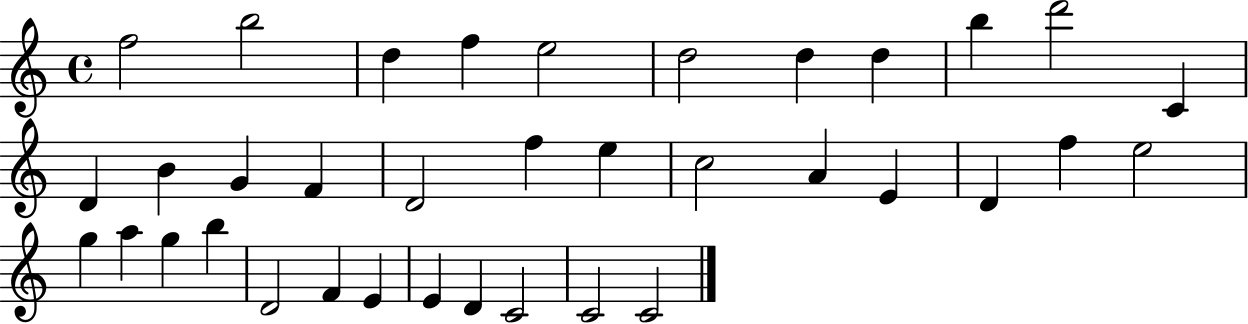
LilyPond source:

{
  \clef treble
  \time 4/4
  \defaultTimeSignature
  \key c \major
  f''2 b''2 | d''4 f''4 e''2 | d''2 d''4 d''4 | b''4 d'''2 c'4 | \break d'4 b'4 g'4 f'4 | d'2 f''4 e''4 | c''2 a'4 e'4 | d'4 f''4 e''2 | \break g''4 a''4 g''4 b''4 | d'2 f'4 e'4 | e'4 d'4 c'2 | c'2 c'2 | \break \bar "|."
}